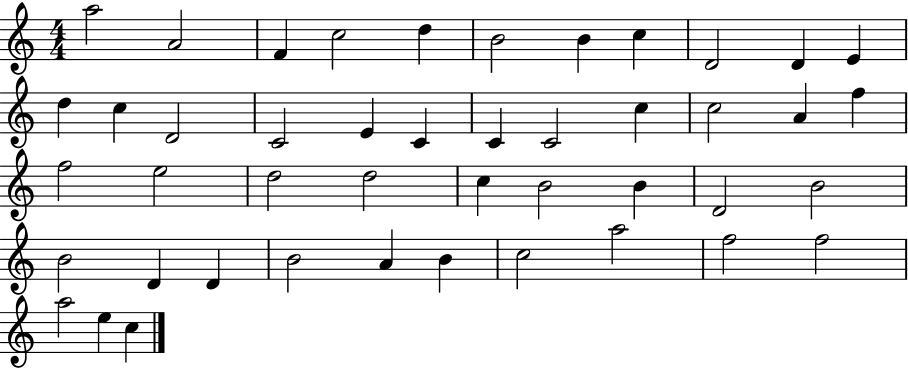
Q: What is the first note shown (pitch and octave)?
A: A5